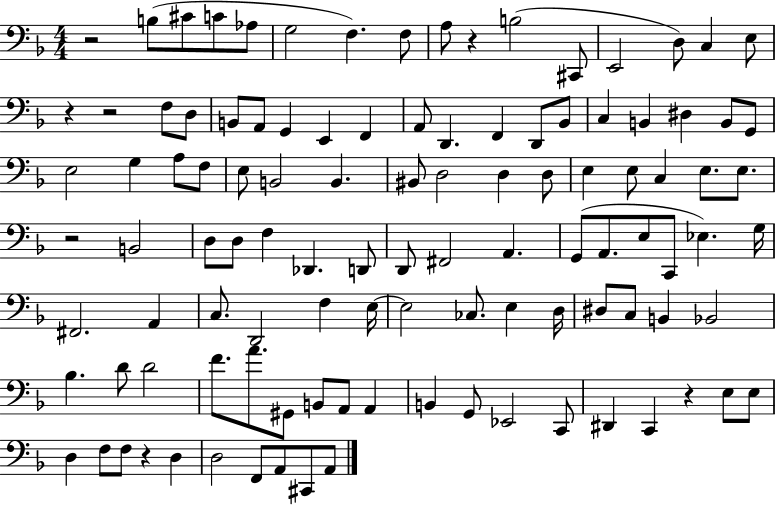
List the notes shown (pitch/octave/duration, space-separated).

R/h B3/e C#4/e C4/e Ab3/e G3/h F3/q. F3/e A3/e R/q B3/h C#2/e E2/h D3/e C3/q E3/e R/q R/h F3/e D3/e B2/e A2/e G2/q E2/q F2/q A2/e D2/q. F2/q D2/e Bb2/e C3/q B2/q D#3/q B2/e G2/e E3/h G3/q A3/e F3/e E3/e B2/h B2/q. B#2/e D3/h D3/q D3/e E3/q E3/e C3/q E3/e. E3/e. R/h B2/h D3/e D3/e F3/q Db2/q. D2/e D2/e F#2/h A2/q. G2/e A2/e. E3/e C2/e Eb3/q. G3/s F#2/h. A2/q C3/e. D2/h F3/q E3/s E3/h Cb3/e. E3/q D3/s D#3/e C3/e B2/q Bb2/h Bb3/q. D4/e D4/h F4/e. A4/e. G#2/e B2/e A2/e A2/q B2/q G2/e Eb2/h C2/e D#2/q C2/q R/q E3/e E3/e D3/q F3/e F3/e R/q D3/q D3/h F2/e A2/e C#2/e A2/e